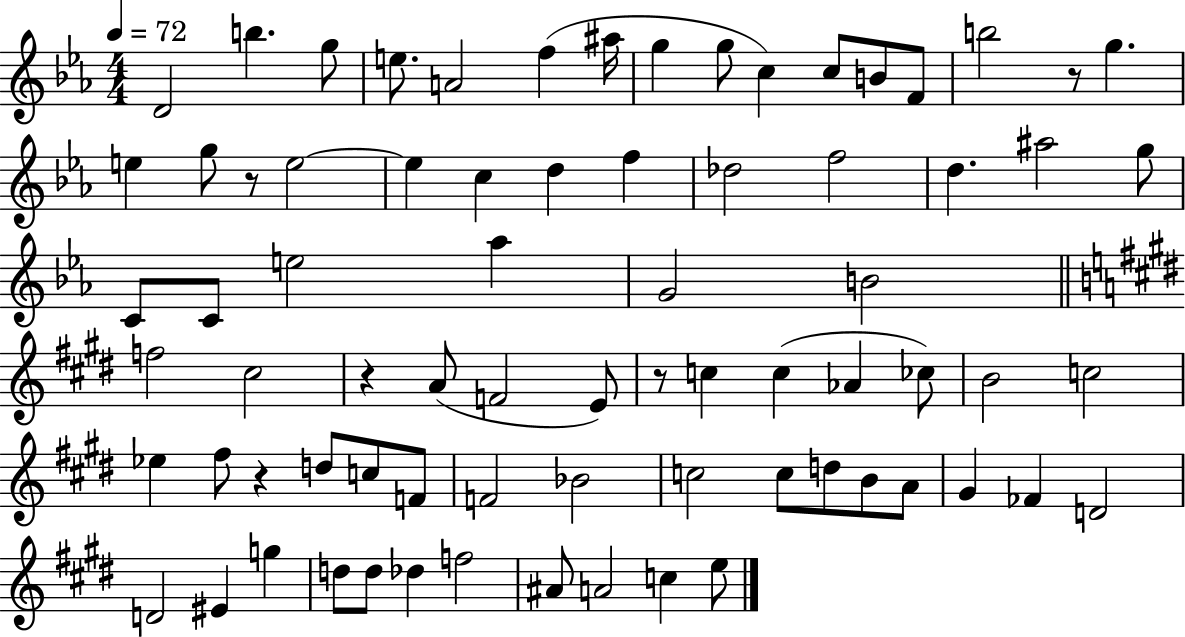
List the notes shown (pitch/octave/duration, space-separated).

D4/h B5/q. G5/e E5/e. A4/h F5/q A#5/s G5/q G5/e C5/q C5/e B4/e F4/e B5/h R/e G5/q. E5/q G5/e R/e E5/h E5/q C5/q D5/q F5/q Db5/h F5/h D5/q. A#5/h G5/e C4/e C4/e E5/h Ab5/q G4/h B4/h F5/h C#5/h R/q A4/e F4/h E4/e R/e C5/q C5/q Ab4/q Cb5/e B4/h C5/h Eb5/q F#5/e R/q D5/e C5/e F4/e F4/h Bb4/h C5/h C5/e D5/e B4/e A4/e G#4/q Fb4/q D4/h D4/h E#4/q G5/q D5/e D5/e Db5/q F5/h A#4/e A4/h C5/q E5/e